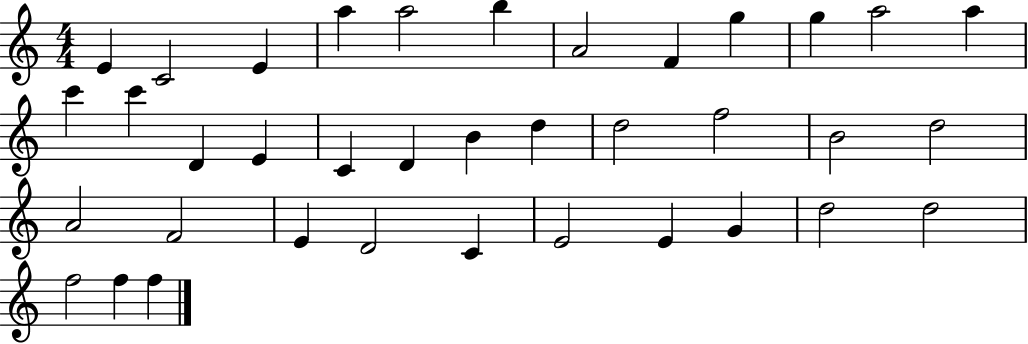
X:1
T:
M:4/4
L:1/8
K:C
E2 C4 E2 | a2 a4 b2 | A4 F2 g2 | g2 a4 a2 |
c'2 c'2 D2 E2 | C2 D2 B2 d2 | d4 f4 | B4 d4 |
A4 F4 | E2 D4 C2 | E4 E2 G2 | d4 d4 |
f4 f2 f2 |]